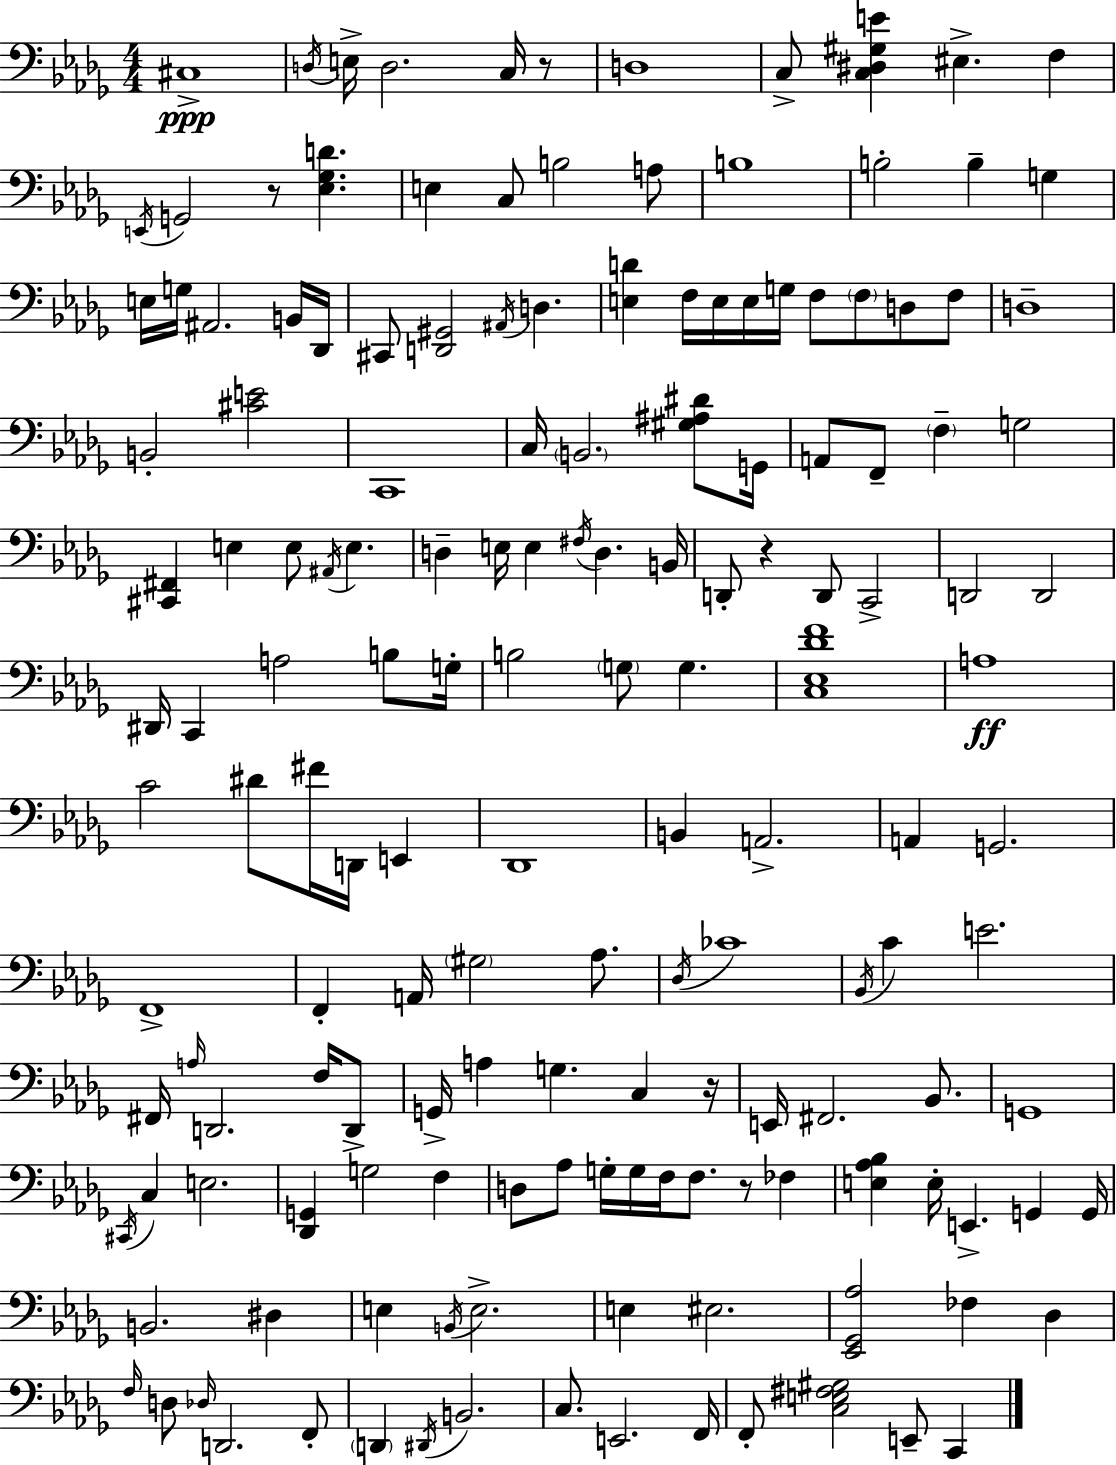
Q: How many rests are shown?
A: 5